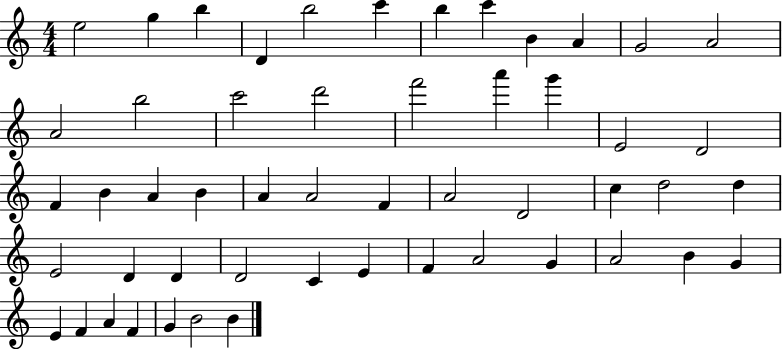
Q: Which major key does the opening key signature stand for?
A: C major